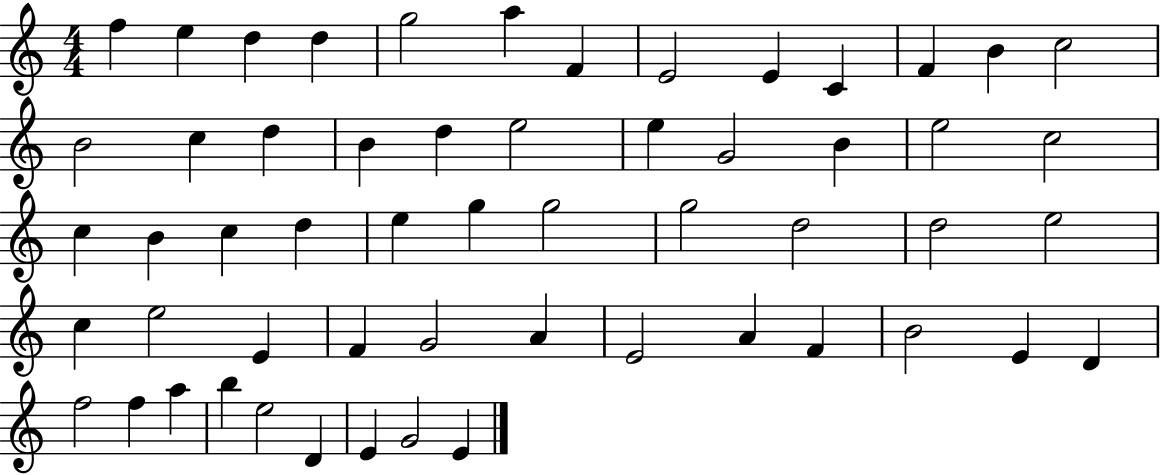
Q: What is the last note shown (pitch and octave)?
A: E4